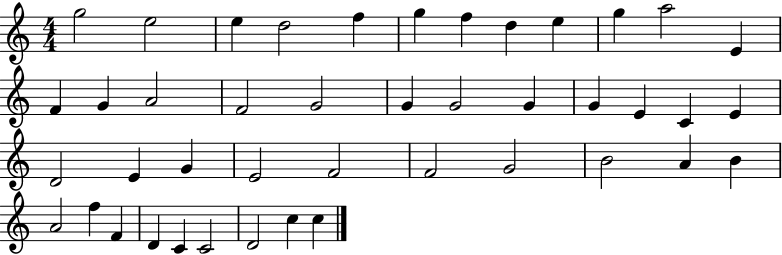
G5/h E5/h E5/q D5/h F5/q G5/q F5/q D5/q E5/q G5/q A5/h E4/q F4/q G4/q A4/h F4/h G4/h G4/q G4/h G4/q G4/q E4/q C4/q E4/q D4/h E4/q G4/q E4/h F4/h F4/h G4/h B4/h A4/q B4/q A4/h F5/q F4/q D4/q C4/q C4/h D4/h C5/q C5/q